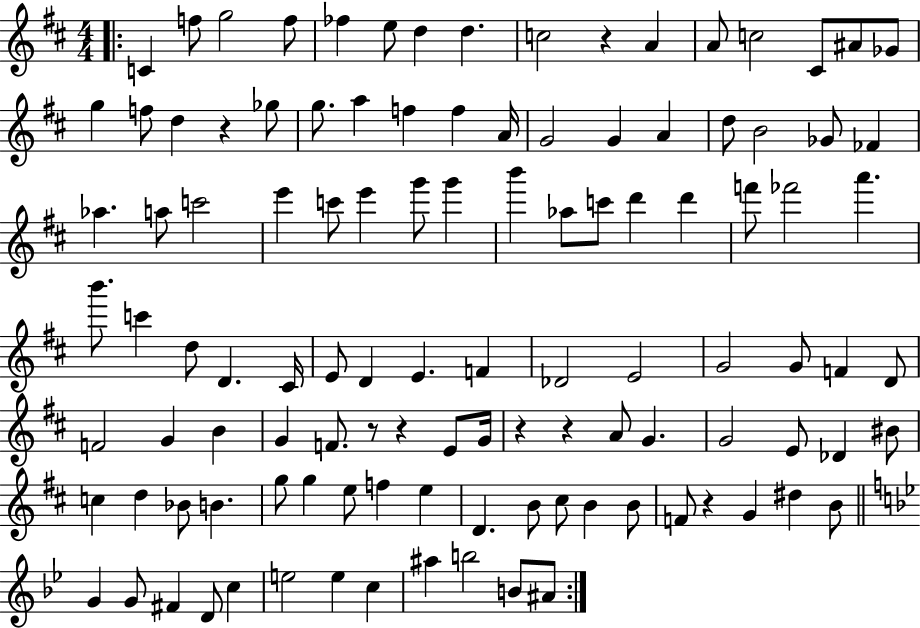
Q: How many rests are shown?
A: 7